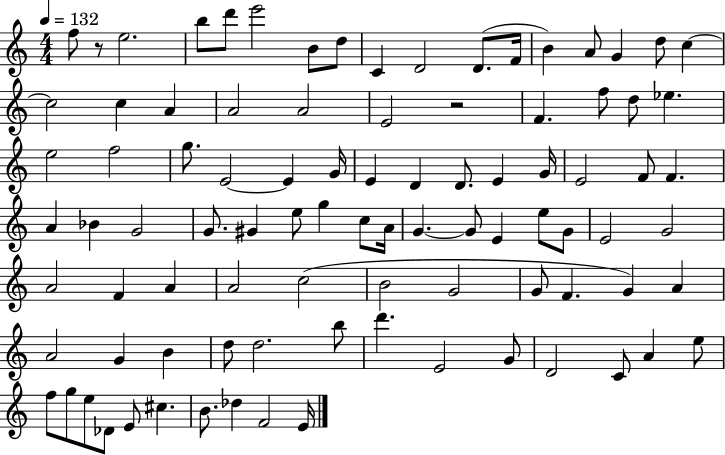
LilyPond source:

{
  \clef treble
  \numericTimeSignature
  \time 4/4
  \key c \major
  \tempo 4 = 132
  f''8 r8 e''2. | b''8 d'''8 e'''2 b'8 d''8 | c'4 d'2 d'8.( f'16 | b'4) a'8 g'4 d''8 c''4~ | \break c''2 c''4 a'4 | a'2 a'2 | e'2 r2 | f'4. f''8 d''8 ees''4. | \break e''2 f''2 | g''8. e'2~ e'4 g'16 | e'4 d'4 d'8. e'4 g'16 | e'2 f'8 f'4. | \break a'4 bes'4 g'2 | g'8. gis'4 e''8 g''4 c''8 a'16 | g'4.~ g'8 e'4 e''8 g'8 | e'2 g'2 | \break a'2 f'4 a'4 | a'2 c''2( | b'2 g'2 | g'8 f'4. g'4) a'4 | \break a'2 g'4 b'4 | d''8 d''2. b''8 | d'''4. e'2 g'8 | d'2 c'8 a'4 e''8 | \break f''8 g''8 e''8 des'8 e'8 cis''4. | b'8. des''4 f'2 e'16 | \bar "|."
}